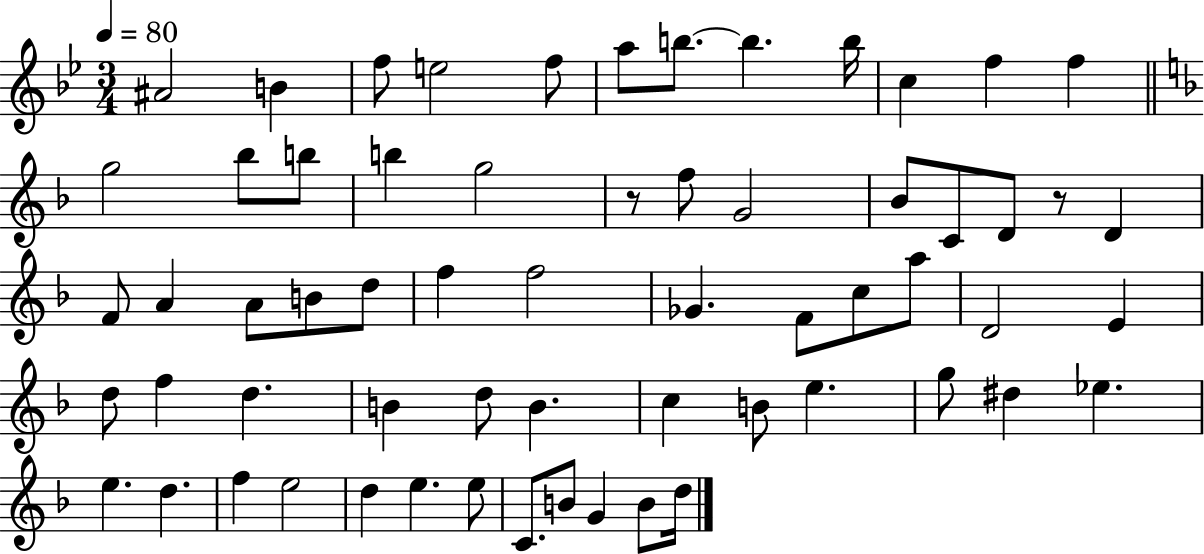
{
  \clef treble
  \numericTimeSignature
  \time 3/4
  \key bes \major
  \tempo 4 = 80
  ais'2 b'4 | f''8 e''2 f''8 | a''8 b''8.~ b''4. b''16 | c''4 f''4 f''4 | \break \bar "||" \break \key f \major g''2 bes''8 b''8 | b''4 g''2 | r8 f''8 g'2 | bes'8 c'8 d'8 r8 d'4 | \break f'8 a'4 a'8 b'8 d''8 | f''4 f''2 | ges'4. f'8 c''8 a''8 | d'2 e'4 | \break d''8 f''4 d''4. | b'4 d''8 b'4. | c''4 b'8 e''4. | g''8 dis''4 ees''4. | \break e''4. d''4. | f''4 e''2 | d''4 e''4. e''8 | c'8. b'8 g'4 b'8 d''16 | \break \bar "|."
}